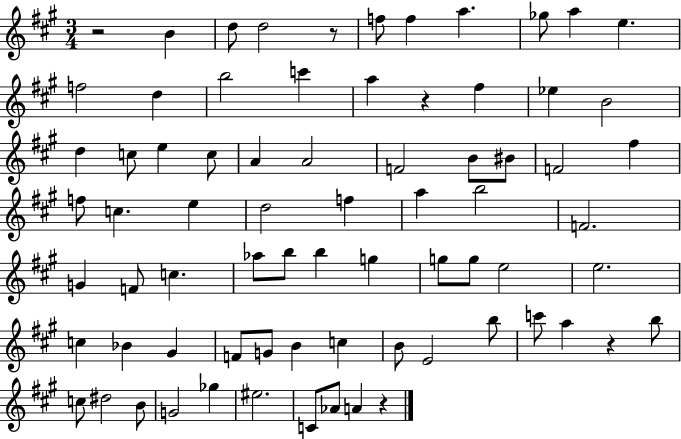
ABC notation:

X:1
T:
M:3/4
L:1/8
K:A
z4 B2 | d d4 z | =f =f2 a3 | _g a2 e3 |
=f4 d2 | b4 =c'2 | a2 z2 f2 | _e2 B4 |
d2 =c e2 =c | A2 A4 | =F4 B ^B | =F4 ^f2 |
=f =c3 e2 | d4 =f2 | a2 b4 | =F6 |
=G2 =F =c3 | _a b b2 =g2 | =g =g e4 | e6 |
=c2 _B2 G2 | =F =G B2 =c2 | B E4 b | =c' a2 z2 b |
=c ^d4 B | =G4 _g2 | ^e6 | =C _A =A2 z2 |]